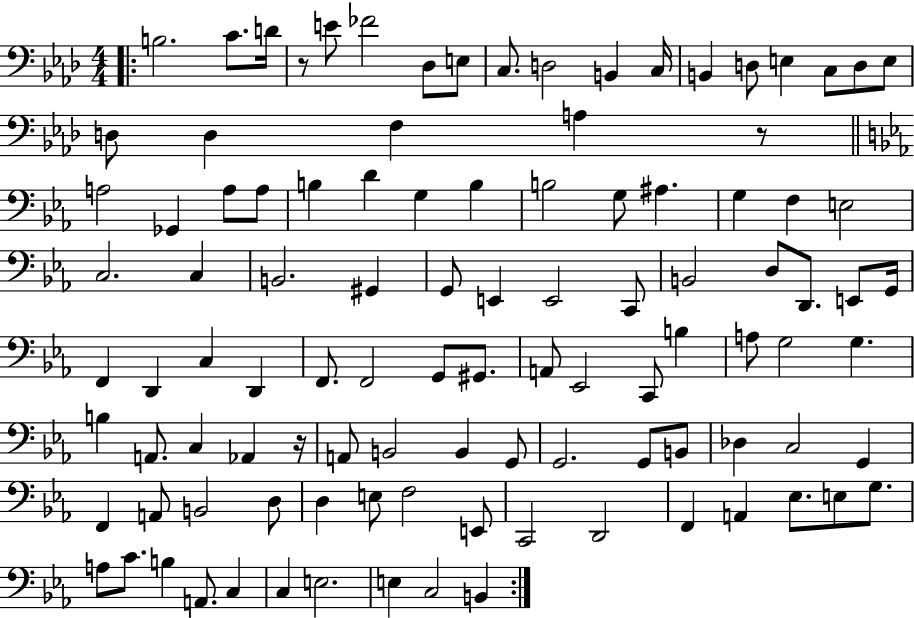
{
  \clef bass
  \numericTimeSignature
  \time 4/4
  \key aes \major
  \repeat volta 2 { \bar ".|:" b2. c'8. d'16 | r8 e'8 fes'2 des8 e8 | c8. d2 b,4 c16 | b,4 d8 e4 c8 d8 e8 | \break d8 d4 f4 a4 r8 | \bar "||" \break \key c \minor a2 ges,4 a8 a8 | b4 d'4 g4 b4 | b2 g8 ais4. | g4 f4 e2 | \break c2. c4 | b,2. gis,4 | g,8 e,4 e,2 c,8 | b,2 d8 d,8. e,8 g,16 | \break f,4 d,4 c4 d,4 | f,8. f,2 g,8 gis,8. | a,8 ees,2 c,8 b4 | a8 g2 g4. | \break b4 a,8. c4 aes,4 r16 | a,8 b,2 b,4 g,8 | g,2. g,8 b,8 | des4 c2 g,4 | \break f,4 a,8 b,2 d8 | d4 e8 f2 e,8 | c,2 d,2 | f,4 a,4 ees8. e8 g8. | \break a8 c'8. b4 a,8. c4 | c4 e2. | e4 c2 b,4 | }
}